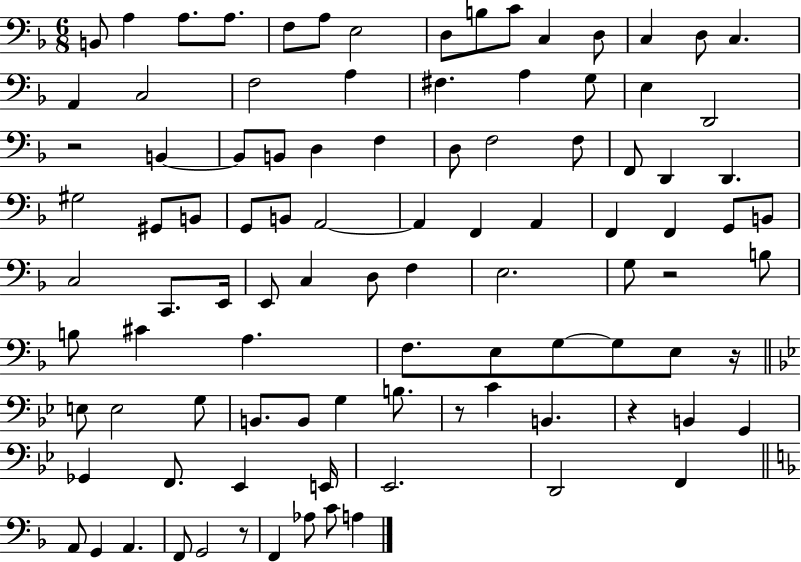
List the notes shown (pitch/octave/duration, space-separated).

B2/e A3/q A3/e. A3/e. F3/e A3/e E3/h D3/e B3/e C4/e C3/q D3/e C3/q D3/e C3/q. A2/q C3/h F3/h A3/q F#3/q. A3/q G3/e E3/q D2/h R/h B2/q B2/e B2/e D3/q F3/q D3/e F3/h F3/e F2/e D2/q D2/q. G#3/h G#2/e B2/e G2/e B2/e A2/h A2/q F2/q A2/q F2/q F2/q G2/e B2/e C3/h C2/e. E2/s E2/e C3/q D3/e F3/q E3/h. G3/e R/h B3/e B3/e C#4/q A3/q. F3/e. E3/e G3/e G3/e E3/e R/s E3/e E3/h G3/e B2/e. B2/e G3/q B3/e. R/e C4/q B2/q. R/q B2/q G2/q Gb2/q F2/e. Eb2/q E2/s Eb2/h. D2/h F2/q A2/e G2/q A2/q. F2/e G2/h R/e F2/q Ab3/e C4/e A3/q